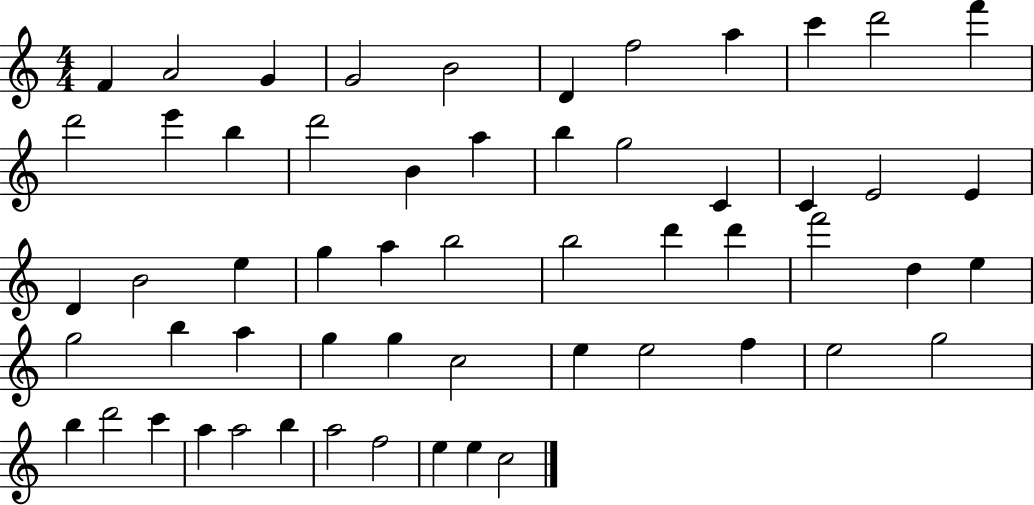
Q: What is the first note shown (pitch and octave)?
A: F4